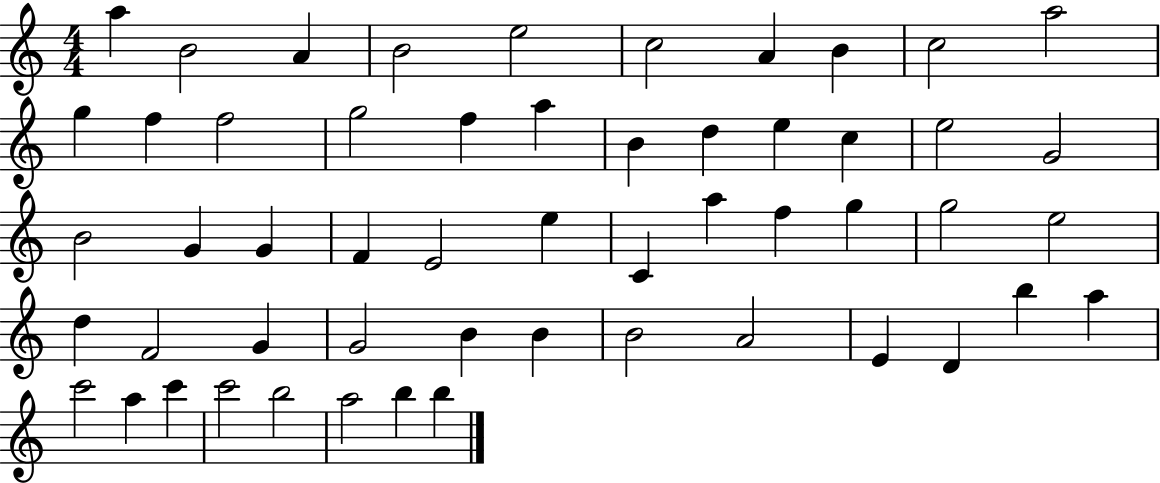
A5/q B4/h A4/q B4/h E5/h C5/h A4/q B4/q C5/h A5/h G5/q F5/q F5/h G5/h F5/q A5/q B4/q D5/q E5/q C5/q E5/h G4/h B4/h G4/q G4/q F4/q E4/h E5/q C4/q A5/q F5/q G5/q G5/h E5/h D5/q F4/h G4/q G4/h B4/q B4/q B4/h A4/h E4/q D4/q B5/q A5/q C6/h A5/q C6/q C6/h B5/h A5/h B5/q B5/q